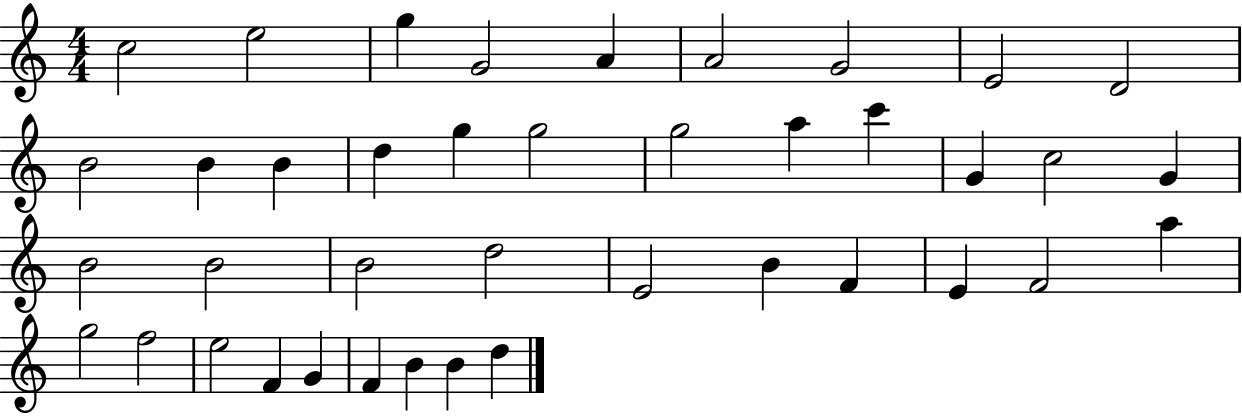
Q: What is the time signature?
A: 4/4